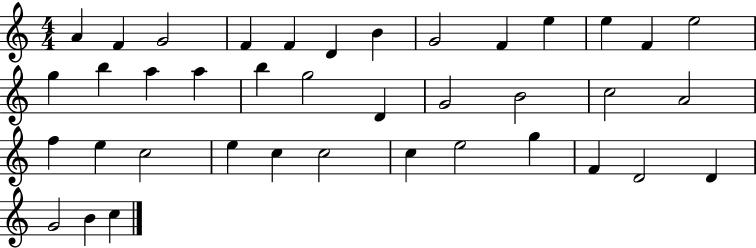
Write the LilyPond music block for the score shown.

{
  \clef treble
  \numericTimeSignature
  \time 4/4
  \key c \major
  a'4 f'4 g'2 | f'4 f'4 d'4 b'4 | g'2 f'4 e''4 | e''4 f'4 e''2 | \break g''4 b''4 a''4 a''4 | b''4 g''2 d'4 | g'2 b'2 | c''2 a'2 | \break f''4 e''4 c''2 | e''4 c''4 c''2 | c''4 e''2 g''4 | f'4 d'2 d'4 | \break g'2 b'4 c''4 | \bar "|."
}